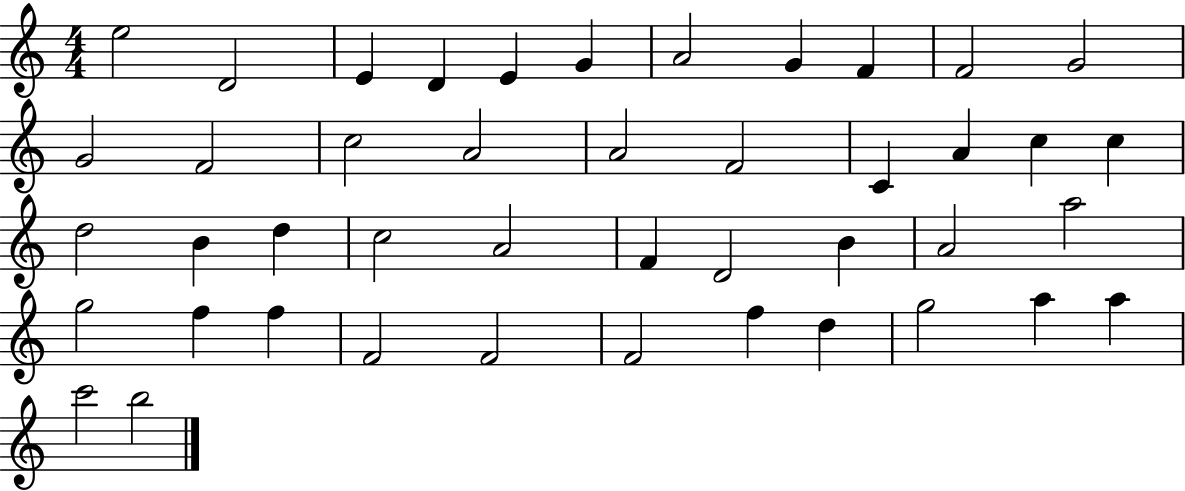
{
  \clef treble
  \numericTimeSignature
  \time 4/4
  \key c \major
  e''2 d'2 | e'4 d'4 e'4 g'4 | a'2 g'4 f'4 | f'2 g'2 | \break g'2 f'2 | c''2 a'2 | a'2 f'2 | c'4 a'4 c''4 c''4 | \break d''2 b'4 d''4 | c''2 a'2 | f'4 d'2 b'4 | a'2 a''2 | \break g''2 f''4 f''4 | f'2 f'2 | f'2 f''4 d''4 | g''2 a''4 a''4 | \break c'''2 b''2 | \bar "|."
}